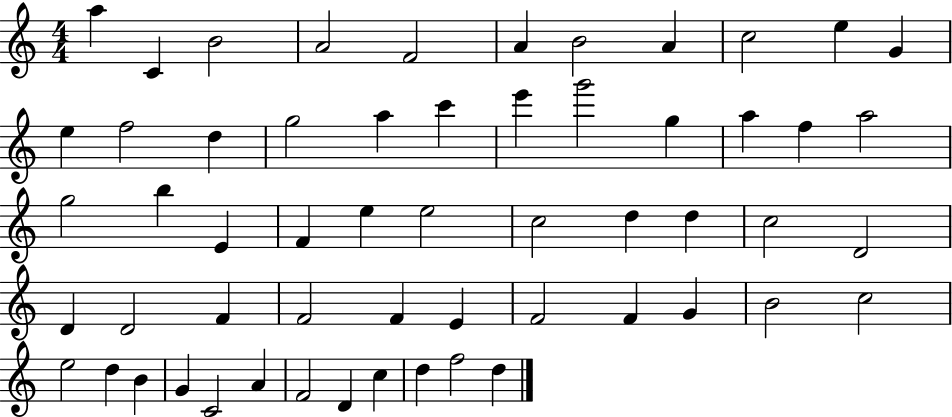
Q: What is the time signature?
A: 4/4